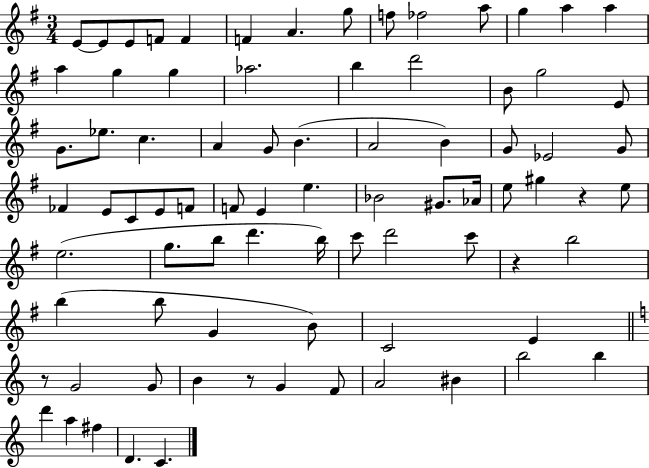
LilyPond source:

{
  \clef treble
  \numericTimeSignature
  \time 3/4
  \key g \major
  e'8~ e'8 e'8 f'8 f'4 | f'4 a'4. g''8 | f''8 fes''2 a''8 | g''4 a''4 a''4 | \break a''4 g''4 g''4 | aes''2. | b''4 d'''2 | b'8 g''2 e'8 | \break g'8. ees''8. c''4. | a'4 g'8 b'4.( | a'2 b'4) | g'8 ees'2 g'8 | \break fes'4 e'8 c'8 e'8 f'8 | f'8 e'4 e''4. | bes'2 gis'8. aes'16 | e''8 gis''4 r4 e''8 | \break e''2.( | g''8. b''8 d'''4. b''16) | c'''8 d'''2 c'''8 | r4 b''2 | \break b''4( b''8 g'4 b'8) | c'2 e'4 | \bar "||" \break \key a \minor r8 g'2 g'8 | b'4 r8 g'4 f'8 | a'2 bis'4 | b''2 b''4 | \break d'''4 a''4 fis''4 | d'4. c'4. | \bar "|."
}